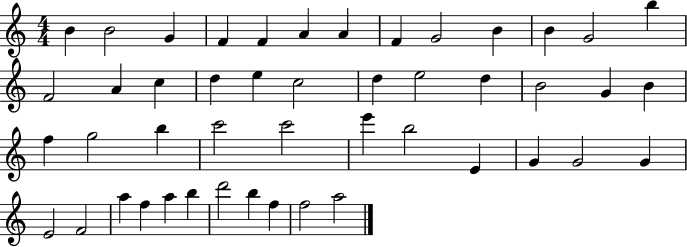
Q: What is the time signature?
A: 4/4